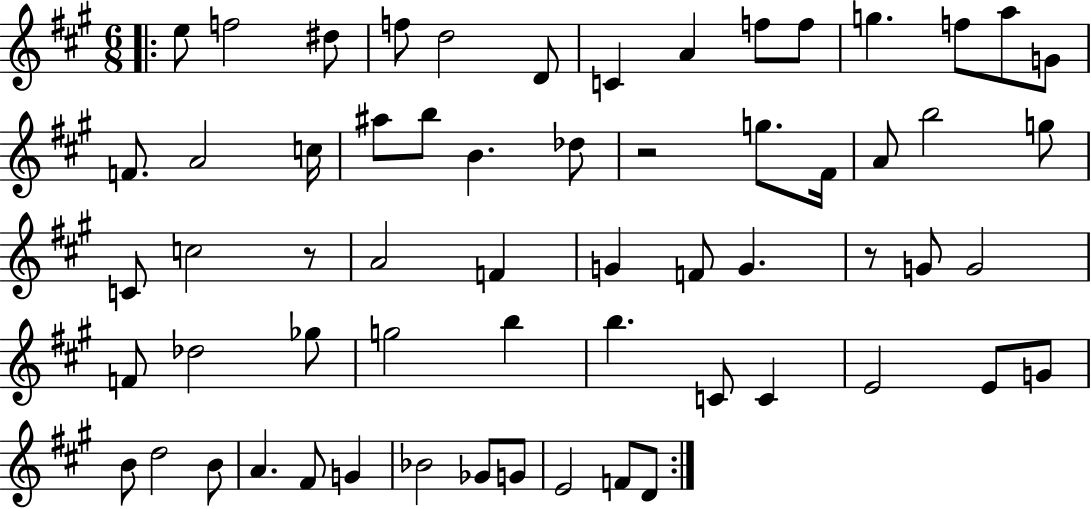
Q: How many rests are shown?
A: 3